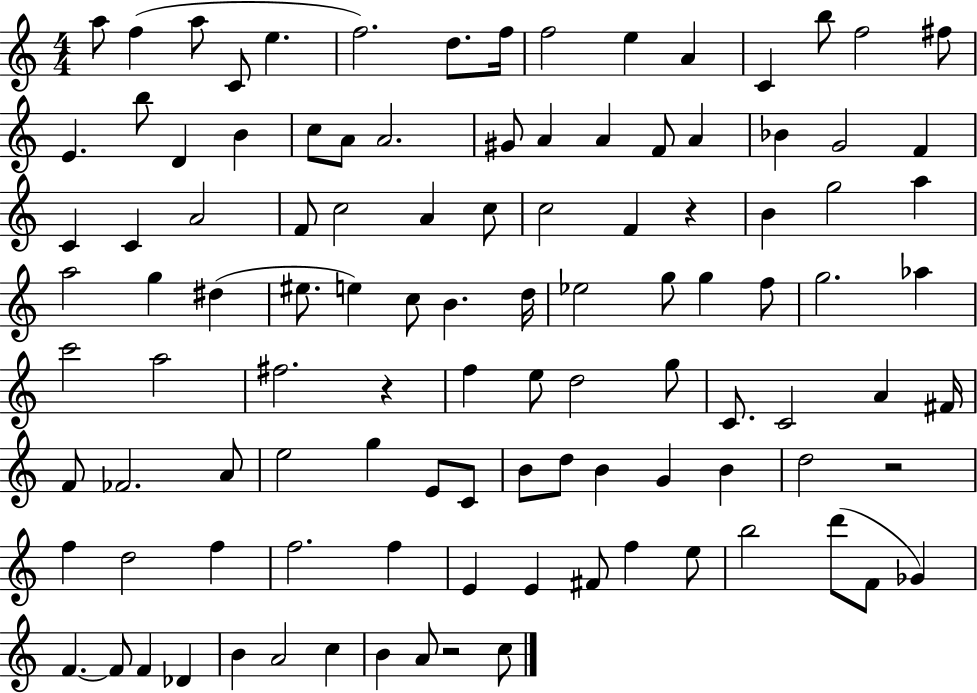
{
  \clef treble
  \numericTimeSignature
  \time 4/4
  \key c \major
  a''8 f''4( a''8 c'8 e''4. | f''2.) d''8. f''16 | f''2 e''4 a'4 | c'4 b''8 f''2 fis''8 | \break e'4. b''8 d'4 b'4 | c''8 a'8 a'2. | gis'8 a'4 a'4 f'8 a'4 | bes'4 g'2 f'4 | \break c'4 c'4 a'2 | f'8 c''2 a'4 c''8 | c''2 f'4 r4 | b'4 g''2 a''4 | \break a''2 g''4 dis''4( | eis''8. e''4) c''8 b'4. d''16 | ees''2 g''8 g''4 f''8 | g''2. aes''4 | \break c'''2 a''2 | fis''2. r4 | f''4 e''8 d''2 g''8 | c'8. c'2 a'4 fis'16 | \break f'8 fes'2. a'8 | e''2 g''4 e'8 c'8 | b'8 d''8 b'4 g'4 b'4 | d''2 r2 | \break f''4 d''2 f''4 | f''2. f''4 | e'4 e'4 fis'8 f''4 e''8 | b''2 d'''8( f'8 ges'4) | \break f'4.~ f'8 f'4 des'4 | b'4 a'2 c''4 | b'4 a'8 r2 c''8 | \bar "|."
}